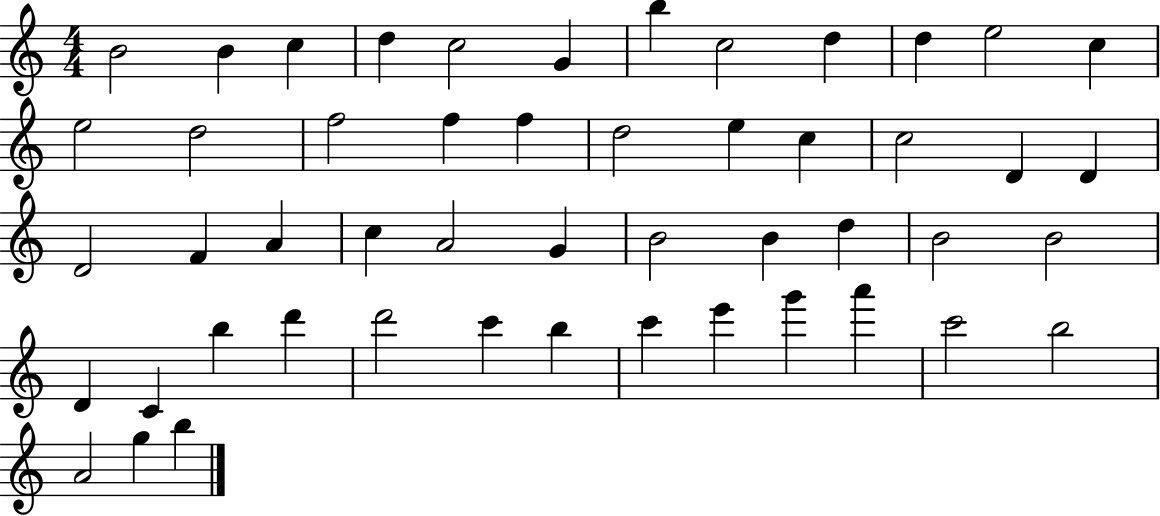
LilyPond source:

{
  \clef treble
  \numericTimeSignature
  \time 4/4
  \key c \major
  b'2 b'4 c''4 | d''4 c''2 g'4 | b''4 c''2 d''4 | d''4 e''2 c''4 | \break e''2 d''2 | f''2 f''4 f''4 | d''2 e''4 c''4 | c''2 d'4 d'4 | \break d'2 f'4 a'4 | c''4 a'2 g'4 | b'2 b'4 d''4 | b'2 b'2 | \break d'4 c'4 b''4 d'''4 | d'''2 c'''4 b''4 | c'''4 e'''4 g'''4 a'''4 | c'''2 b''2 | \break a'2 g''4 b''4 | \bar "|."
}